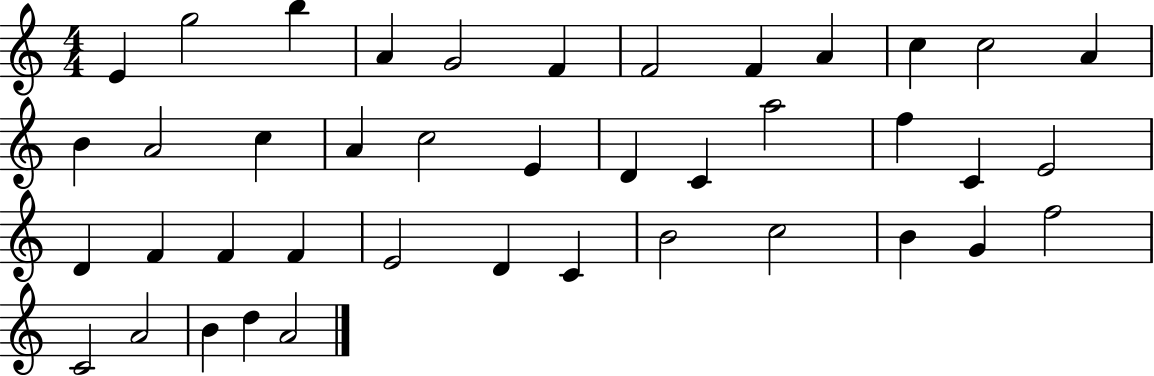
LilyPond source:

{
  \clef treble
  \numericTimeSignature
  \time 4/4
  \key c \major
  e'4 g''2 b''4 | a'4 g'2 f'4 | f'2 f'4 a'4 | c''4 c''2 a'4 | \break b'4 a'2 c''4 | a'4 c''2 e'4 | d'4 c'4 a''2 | f''4 c'4 e'2 | \break d'4 f'4 f'4 f'4 | e'2 d'4 c'4 | b'2 c''2 | b'4 g'4 f''2 | \break c'2 a'2 | b'4 d''4 a'2 | \bar "|."
}